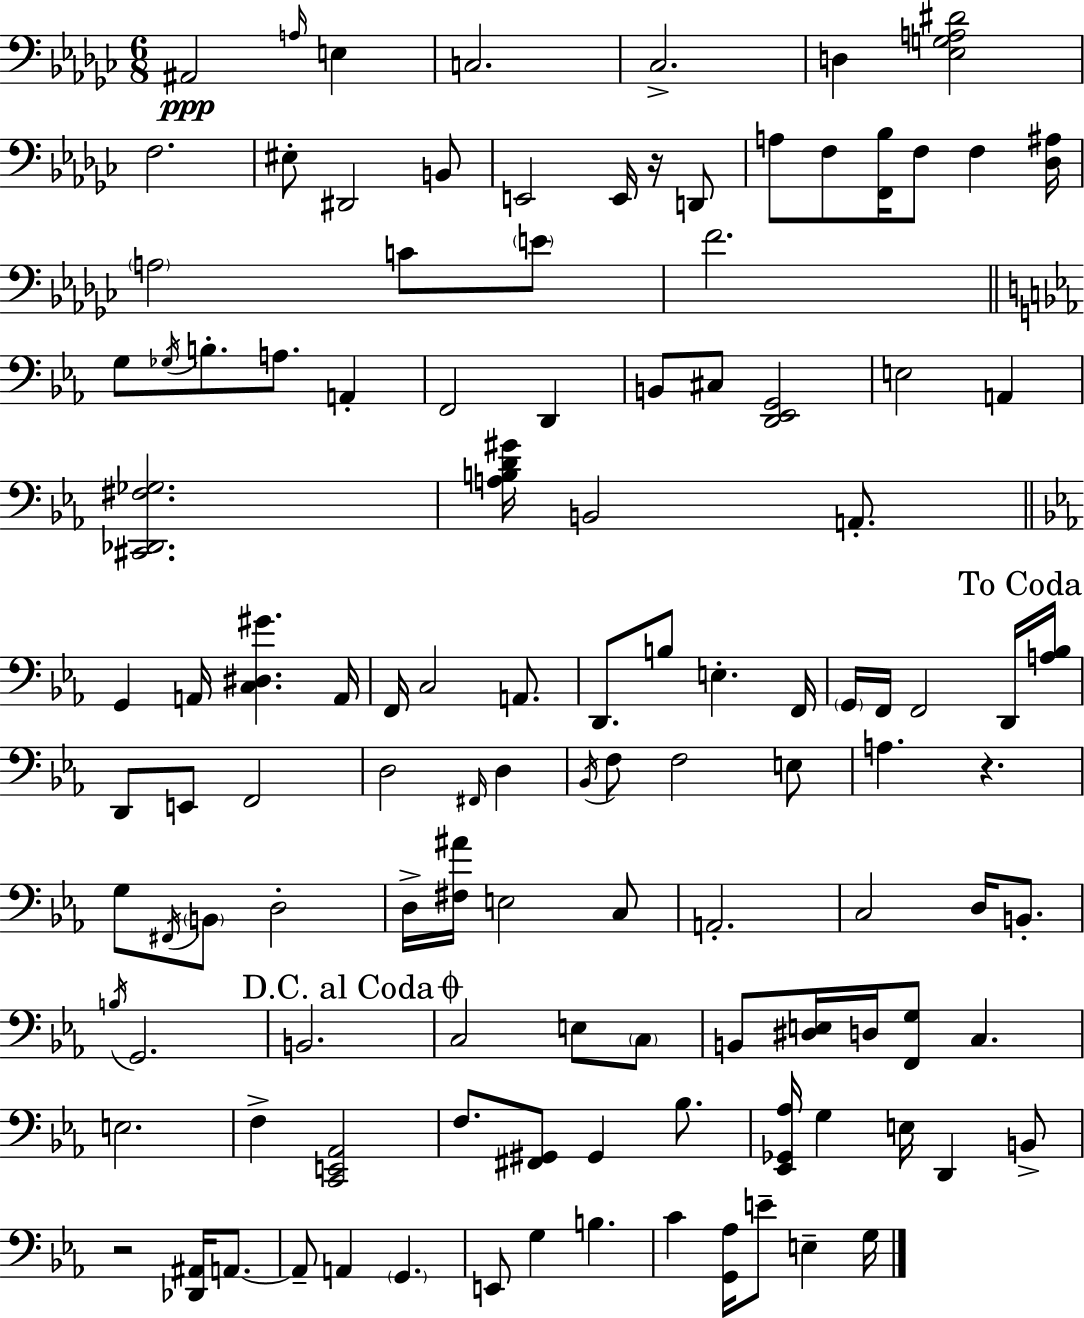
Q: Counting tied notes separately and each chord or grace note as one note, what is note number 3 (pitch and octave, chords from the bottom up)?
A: E3